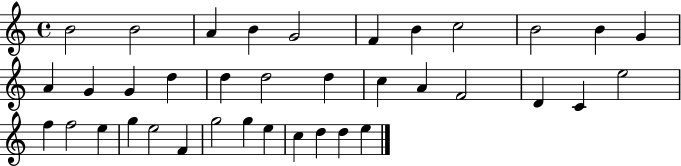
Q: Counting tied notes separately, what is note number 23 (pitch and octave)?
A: C4